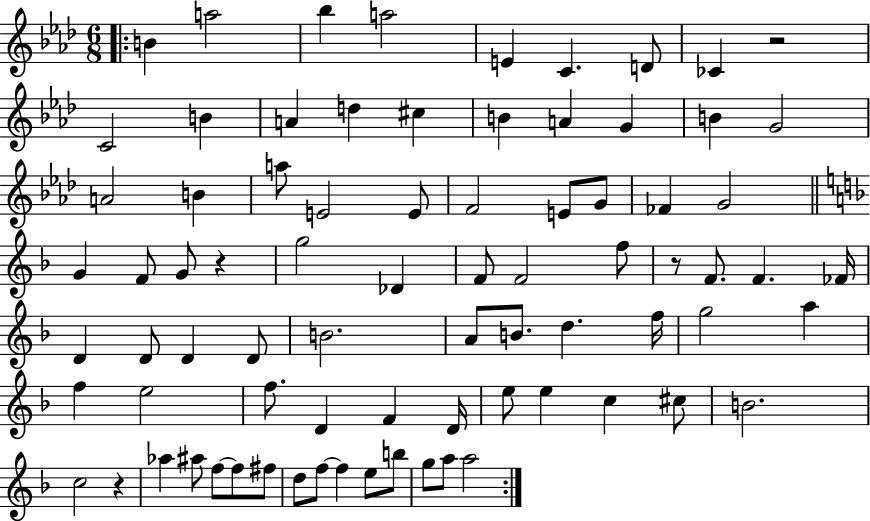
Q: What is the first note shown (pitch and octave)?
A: B4